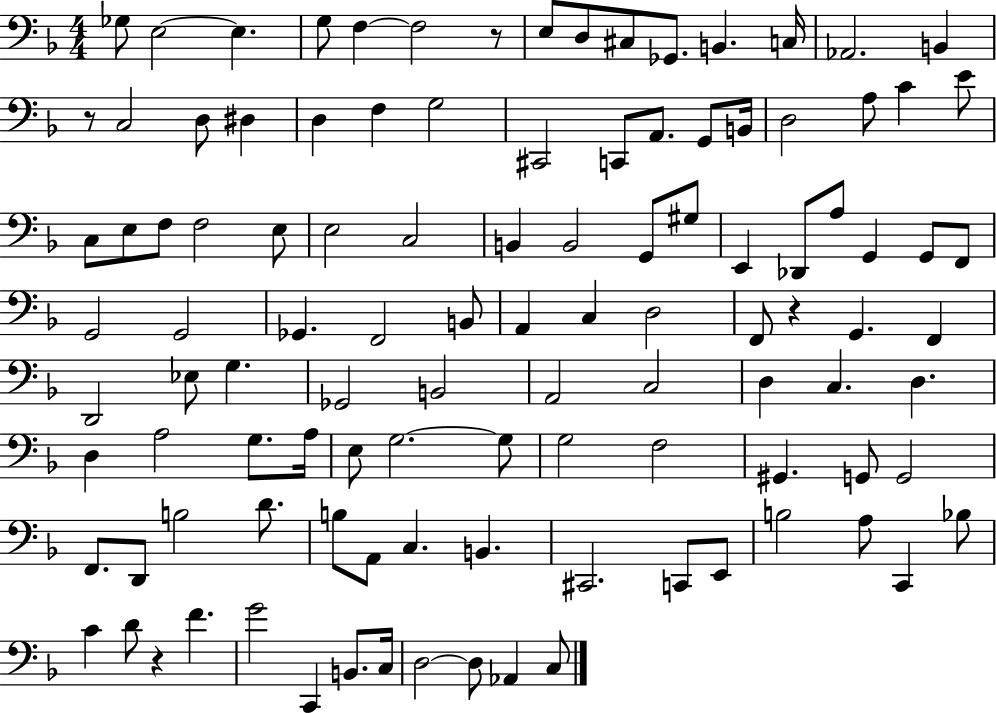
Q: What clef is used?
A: bass